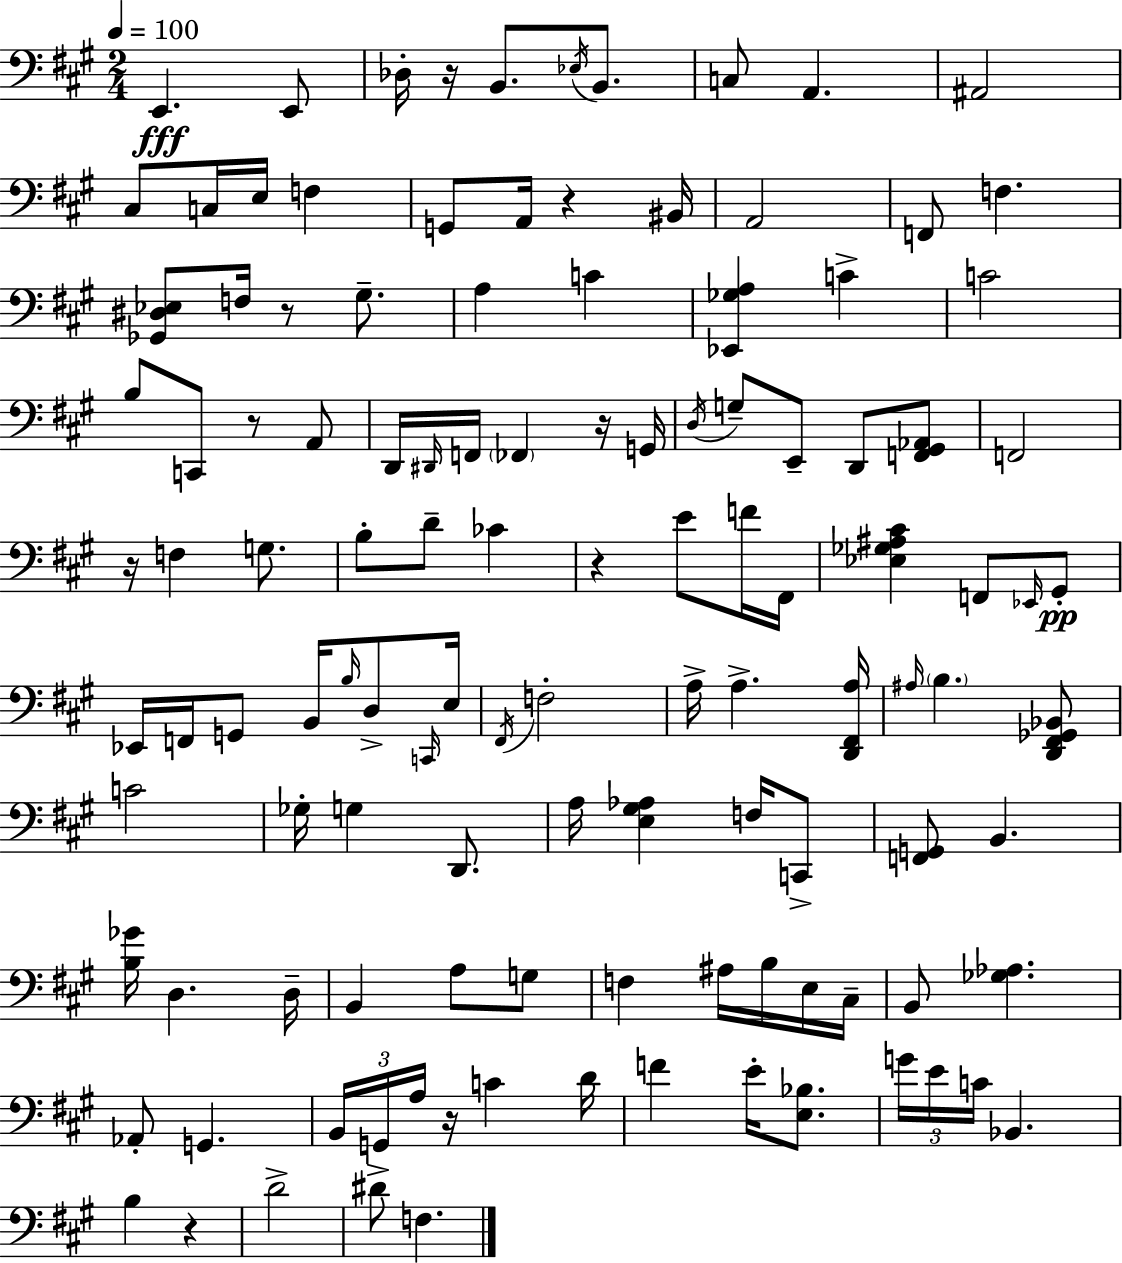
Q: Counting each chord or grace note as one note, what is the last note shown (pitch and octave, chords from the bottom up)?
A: F3